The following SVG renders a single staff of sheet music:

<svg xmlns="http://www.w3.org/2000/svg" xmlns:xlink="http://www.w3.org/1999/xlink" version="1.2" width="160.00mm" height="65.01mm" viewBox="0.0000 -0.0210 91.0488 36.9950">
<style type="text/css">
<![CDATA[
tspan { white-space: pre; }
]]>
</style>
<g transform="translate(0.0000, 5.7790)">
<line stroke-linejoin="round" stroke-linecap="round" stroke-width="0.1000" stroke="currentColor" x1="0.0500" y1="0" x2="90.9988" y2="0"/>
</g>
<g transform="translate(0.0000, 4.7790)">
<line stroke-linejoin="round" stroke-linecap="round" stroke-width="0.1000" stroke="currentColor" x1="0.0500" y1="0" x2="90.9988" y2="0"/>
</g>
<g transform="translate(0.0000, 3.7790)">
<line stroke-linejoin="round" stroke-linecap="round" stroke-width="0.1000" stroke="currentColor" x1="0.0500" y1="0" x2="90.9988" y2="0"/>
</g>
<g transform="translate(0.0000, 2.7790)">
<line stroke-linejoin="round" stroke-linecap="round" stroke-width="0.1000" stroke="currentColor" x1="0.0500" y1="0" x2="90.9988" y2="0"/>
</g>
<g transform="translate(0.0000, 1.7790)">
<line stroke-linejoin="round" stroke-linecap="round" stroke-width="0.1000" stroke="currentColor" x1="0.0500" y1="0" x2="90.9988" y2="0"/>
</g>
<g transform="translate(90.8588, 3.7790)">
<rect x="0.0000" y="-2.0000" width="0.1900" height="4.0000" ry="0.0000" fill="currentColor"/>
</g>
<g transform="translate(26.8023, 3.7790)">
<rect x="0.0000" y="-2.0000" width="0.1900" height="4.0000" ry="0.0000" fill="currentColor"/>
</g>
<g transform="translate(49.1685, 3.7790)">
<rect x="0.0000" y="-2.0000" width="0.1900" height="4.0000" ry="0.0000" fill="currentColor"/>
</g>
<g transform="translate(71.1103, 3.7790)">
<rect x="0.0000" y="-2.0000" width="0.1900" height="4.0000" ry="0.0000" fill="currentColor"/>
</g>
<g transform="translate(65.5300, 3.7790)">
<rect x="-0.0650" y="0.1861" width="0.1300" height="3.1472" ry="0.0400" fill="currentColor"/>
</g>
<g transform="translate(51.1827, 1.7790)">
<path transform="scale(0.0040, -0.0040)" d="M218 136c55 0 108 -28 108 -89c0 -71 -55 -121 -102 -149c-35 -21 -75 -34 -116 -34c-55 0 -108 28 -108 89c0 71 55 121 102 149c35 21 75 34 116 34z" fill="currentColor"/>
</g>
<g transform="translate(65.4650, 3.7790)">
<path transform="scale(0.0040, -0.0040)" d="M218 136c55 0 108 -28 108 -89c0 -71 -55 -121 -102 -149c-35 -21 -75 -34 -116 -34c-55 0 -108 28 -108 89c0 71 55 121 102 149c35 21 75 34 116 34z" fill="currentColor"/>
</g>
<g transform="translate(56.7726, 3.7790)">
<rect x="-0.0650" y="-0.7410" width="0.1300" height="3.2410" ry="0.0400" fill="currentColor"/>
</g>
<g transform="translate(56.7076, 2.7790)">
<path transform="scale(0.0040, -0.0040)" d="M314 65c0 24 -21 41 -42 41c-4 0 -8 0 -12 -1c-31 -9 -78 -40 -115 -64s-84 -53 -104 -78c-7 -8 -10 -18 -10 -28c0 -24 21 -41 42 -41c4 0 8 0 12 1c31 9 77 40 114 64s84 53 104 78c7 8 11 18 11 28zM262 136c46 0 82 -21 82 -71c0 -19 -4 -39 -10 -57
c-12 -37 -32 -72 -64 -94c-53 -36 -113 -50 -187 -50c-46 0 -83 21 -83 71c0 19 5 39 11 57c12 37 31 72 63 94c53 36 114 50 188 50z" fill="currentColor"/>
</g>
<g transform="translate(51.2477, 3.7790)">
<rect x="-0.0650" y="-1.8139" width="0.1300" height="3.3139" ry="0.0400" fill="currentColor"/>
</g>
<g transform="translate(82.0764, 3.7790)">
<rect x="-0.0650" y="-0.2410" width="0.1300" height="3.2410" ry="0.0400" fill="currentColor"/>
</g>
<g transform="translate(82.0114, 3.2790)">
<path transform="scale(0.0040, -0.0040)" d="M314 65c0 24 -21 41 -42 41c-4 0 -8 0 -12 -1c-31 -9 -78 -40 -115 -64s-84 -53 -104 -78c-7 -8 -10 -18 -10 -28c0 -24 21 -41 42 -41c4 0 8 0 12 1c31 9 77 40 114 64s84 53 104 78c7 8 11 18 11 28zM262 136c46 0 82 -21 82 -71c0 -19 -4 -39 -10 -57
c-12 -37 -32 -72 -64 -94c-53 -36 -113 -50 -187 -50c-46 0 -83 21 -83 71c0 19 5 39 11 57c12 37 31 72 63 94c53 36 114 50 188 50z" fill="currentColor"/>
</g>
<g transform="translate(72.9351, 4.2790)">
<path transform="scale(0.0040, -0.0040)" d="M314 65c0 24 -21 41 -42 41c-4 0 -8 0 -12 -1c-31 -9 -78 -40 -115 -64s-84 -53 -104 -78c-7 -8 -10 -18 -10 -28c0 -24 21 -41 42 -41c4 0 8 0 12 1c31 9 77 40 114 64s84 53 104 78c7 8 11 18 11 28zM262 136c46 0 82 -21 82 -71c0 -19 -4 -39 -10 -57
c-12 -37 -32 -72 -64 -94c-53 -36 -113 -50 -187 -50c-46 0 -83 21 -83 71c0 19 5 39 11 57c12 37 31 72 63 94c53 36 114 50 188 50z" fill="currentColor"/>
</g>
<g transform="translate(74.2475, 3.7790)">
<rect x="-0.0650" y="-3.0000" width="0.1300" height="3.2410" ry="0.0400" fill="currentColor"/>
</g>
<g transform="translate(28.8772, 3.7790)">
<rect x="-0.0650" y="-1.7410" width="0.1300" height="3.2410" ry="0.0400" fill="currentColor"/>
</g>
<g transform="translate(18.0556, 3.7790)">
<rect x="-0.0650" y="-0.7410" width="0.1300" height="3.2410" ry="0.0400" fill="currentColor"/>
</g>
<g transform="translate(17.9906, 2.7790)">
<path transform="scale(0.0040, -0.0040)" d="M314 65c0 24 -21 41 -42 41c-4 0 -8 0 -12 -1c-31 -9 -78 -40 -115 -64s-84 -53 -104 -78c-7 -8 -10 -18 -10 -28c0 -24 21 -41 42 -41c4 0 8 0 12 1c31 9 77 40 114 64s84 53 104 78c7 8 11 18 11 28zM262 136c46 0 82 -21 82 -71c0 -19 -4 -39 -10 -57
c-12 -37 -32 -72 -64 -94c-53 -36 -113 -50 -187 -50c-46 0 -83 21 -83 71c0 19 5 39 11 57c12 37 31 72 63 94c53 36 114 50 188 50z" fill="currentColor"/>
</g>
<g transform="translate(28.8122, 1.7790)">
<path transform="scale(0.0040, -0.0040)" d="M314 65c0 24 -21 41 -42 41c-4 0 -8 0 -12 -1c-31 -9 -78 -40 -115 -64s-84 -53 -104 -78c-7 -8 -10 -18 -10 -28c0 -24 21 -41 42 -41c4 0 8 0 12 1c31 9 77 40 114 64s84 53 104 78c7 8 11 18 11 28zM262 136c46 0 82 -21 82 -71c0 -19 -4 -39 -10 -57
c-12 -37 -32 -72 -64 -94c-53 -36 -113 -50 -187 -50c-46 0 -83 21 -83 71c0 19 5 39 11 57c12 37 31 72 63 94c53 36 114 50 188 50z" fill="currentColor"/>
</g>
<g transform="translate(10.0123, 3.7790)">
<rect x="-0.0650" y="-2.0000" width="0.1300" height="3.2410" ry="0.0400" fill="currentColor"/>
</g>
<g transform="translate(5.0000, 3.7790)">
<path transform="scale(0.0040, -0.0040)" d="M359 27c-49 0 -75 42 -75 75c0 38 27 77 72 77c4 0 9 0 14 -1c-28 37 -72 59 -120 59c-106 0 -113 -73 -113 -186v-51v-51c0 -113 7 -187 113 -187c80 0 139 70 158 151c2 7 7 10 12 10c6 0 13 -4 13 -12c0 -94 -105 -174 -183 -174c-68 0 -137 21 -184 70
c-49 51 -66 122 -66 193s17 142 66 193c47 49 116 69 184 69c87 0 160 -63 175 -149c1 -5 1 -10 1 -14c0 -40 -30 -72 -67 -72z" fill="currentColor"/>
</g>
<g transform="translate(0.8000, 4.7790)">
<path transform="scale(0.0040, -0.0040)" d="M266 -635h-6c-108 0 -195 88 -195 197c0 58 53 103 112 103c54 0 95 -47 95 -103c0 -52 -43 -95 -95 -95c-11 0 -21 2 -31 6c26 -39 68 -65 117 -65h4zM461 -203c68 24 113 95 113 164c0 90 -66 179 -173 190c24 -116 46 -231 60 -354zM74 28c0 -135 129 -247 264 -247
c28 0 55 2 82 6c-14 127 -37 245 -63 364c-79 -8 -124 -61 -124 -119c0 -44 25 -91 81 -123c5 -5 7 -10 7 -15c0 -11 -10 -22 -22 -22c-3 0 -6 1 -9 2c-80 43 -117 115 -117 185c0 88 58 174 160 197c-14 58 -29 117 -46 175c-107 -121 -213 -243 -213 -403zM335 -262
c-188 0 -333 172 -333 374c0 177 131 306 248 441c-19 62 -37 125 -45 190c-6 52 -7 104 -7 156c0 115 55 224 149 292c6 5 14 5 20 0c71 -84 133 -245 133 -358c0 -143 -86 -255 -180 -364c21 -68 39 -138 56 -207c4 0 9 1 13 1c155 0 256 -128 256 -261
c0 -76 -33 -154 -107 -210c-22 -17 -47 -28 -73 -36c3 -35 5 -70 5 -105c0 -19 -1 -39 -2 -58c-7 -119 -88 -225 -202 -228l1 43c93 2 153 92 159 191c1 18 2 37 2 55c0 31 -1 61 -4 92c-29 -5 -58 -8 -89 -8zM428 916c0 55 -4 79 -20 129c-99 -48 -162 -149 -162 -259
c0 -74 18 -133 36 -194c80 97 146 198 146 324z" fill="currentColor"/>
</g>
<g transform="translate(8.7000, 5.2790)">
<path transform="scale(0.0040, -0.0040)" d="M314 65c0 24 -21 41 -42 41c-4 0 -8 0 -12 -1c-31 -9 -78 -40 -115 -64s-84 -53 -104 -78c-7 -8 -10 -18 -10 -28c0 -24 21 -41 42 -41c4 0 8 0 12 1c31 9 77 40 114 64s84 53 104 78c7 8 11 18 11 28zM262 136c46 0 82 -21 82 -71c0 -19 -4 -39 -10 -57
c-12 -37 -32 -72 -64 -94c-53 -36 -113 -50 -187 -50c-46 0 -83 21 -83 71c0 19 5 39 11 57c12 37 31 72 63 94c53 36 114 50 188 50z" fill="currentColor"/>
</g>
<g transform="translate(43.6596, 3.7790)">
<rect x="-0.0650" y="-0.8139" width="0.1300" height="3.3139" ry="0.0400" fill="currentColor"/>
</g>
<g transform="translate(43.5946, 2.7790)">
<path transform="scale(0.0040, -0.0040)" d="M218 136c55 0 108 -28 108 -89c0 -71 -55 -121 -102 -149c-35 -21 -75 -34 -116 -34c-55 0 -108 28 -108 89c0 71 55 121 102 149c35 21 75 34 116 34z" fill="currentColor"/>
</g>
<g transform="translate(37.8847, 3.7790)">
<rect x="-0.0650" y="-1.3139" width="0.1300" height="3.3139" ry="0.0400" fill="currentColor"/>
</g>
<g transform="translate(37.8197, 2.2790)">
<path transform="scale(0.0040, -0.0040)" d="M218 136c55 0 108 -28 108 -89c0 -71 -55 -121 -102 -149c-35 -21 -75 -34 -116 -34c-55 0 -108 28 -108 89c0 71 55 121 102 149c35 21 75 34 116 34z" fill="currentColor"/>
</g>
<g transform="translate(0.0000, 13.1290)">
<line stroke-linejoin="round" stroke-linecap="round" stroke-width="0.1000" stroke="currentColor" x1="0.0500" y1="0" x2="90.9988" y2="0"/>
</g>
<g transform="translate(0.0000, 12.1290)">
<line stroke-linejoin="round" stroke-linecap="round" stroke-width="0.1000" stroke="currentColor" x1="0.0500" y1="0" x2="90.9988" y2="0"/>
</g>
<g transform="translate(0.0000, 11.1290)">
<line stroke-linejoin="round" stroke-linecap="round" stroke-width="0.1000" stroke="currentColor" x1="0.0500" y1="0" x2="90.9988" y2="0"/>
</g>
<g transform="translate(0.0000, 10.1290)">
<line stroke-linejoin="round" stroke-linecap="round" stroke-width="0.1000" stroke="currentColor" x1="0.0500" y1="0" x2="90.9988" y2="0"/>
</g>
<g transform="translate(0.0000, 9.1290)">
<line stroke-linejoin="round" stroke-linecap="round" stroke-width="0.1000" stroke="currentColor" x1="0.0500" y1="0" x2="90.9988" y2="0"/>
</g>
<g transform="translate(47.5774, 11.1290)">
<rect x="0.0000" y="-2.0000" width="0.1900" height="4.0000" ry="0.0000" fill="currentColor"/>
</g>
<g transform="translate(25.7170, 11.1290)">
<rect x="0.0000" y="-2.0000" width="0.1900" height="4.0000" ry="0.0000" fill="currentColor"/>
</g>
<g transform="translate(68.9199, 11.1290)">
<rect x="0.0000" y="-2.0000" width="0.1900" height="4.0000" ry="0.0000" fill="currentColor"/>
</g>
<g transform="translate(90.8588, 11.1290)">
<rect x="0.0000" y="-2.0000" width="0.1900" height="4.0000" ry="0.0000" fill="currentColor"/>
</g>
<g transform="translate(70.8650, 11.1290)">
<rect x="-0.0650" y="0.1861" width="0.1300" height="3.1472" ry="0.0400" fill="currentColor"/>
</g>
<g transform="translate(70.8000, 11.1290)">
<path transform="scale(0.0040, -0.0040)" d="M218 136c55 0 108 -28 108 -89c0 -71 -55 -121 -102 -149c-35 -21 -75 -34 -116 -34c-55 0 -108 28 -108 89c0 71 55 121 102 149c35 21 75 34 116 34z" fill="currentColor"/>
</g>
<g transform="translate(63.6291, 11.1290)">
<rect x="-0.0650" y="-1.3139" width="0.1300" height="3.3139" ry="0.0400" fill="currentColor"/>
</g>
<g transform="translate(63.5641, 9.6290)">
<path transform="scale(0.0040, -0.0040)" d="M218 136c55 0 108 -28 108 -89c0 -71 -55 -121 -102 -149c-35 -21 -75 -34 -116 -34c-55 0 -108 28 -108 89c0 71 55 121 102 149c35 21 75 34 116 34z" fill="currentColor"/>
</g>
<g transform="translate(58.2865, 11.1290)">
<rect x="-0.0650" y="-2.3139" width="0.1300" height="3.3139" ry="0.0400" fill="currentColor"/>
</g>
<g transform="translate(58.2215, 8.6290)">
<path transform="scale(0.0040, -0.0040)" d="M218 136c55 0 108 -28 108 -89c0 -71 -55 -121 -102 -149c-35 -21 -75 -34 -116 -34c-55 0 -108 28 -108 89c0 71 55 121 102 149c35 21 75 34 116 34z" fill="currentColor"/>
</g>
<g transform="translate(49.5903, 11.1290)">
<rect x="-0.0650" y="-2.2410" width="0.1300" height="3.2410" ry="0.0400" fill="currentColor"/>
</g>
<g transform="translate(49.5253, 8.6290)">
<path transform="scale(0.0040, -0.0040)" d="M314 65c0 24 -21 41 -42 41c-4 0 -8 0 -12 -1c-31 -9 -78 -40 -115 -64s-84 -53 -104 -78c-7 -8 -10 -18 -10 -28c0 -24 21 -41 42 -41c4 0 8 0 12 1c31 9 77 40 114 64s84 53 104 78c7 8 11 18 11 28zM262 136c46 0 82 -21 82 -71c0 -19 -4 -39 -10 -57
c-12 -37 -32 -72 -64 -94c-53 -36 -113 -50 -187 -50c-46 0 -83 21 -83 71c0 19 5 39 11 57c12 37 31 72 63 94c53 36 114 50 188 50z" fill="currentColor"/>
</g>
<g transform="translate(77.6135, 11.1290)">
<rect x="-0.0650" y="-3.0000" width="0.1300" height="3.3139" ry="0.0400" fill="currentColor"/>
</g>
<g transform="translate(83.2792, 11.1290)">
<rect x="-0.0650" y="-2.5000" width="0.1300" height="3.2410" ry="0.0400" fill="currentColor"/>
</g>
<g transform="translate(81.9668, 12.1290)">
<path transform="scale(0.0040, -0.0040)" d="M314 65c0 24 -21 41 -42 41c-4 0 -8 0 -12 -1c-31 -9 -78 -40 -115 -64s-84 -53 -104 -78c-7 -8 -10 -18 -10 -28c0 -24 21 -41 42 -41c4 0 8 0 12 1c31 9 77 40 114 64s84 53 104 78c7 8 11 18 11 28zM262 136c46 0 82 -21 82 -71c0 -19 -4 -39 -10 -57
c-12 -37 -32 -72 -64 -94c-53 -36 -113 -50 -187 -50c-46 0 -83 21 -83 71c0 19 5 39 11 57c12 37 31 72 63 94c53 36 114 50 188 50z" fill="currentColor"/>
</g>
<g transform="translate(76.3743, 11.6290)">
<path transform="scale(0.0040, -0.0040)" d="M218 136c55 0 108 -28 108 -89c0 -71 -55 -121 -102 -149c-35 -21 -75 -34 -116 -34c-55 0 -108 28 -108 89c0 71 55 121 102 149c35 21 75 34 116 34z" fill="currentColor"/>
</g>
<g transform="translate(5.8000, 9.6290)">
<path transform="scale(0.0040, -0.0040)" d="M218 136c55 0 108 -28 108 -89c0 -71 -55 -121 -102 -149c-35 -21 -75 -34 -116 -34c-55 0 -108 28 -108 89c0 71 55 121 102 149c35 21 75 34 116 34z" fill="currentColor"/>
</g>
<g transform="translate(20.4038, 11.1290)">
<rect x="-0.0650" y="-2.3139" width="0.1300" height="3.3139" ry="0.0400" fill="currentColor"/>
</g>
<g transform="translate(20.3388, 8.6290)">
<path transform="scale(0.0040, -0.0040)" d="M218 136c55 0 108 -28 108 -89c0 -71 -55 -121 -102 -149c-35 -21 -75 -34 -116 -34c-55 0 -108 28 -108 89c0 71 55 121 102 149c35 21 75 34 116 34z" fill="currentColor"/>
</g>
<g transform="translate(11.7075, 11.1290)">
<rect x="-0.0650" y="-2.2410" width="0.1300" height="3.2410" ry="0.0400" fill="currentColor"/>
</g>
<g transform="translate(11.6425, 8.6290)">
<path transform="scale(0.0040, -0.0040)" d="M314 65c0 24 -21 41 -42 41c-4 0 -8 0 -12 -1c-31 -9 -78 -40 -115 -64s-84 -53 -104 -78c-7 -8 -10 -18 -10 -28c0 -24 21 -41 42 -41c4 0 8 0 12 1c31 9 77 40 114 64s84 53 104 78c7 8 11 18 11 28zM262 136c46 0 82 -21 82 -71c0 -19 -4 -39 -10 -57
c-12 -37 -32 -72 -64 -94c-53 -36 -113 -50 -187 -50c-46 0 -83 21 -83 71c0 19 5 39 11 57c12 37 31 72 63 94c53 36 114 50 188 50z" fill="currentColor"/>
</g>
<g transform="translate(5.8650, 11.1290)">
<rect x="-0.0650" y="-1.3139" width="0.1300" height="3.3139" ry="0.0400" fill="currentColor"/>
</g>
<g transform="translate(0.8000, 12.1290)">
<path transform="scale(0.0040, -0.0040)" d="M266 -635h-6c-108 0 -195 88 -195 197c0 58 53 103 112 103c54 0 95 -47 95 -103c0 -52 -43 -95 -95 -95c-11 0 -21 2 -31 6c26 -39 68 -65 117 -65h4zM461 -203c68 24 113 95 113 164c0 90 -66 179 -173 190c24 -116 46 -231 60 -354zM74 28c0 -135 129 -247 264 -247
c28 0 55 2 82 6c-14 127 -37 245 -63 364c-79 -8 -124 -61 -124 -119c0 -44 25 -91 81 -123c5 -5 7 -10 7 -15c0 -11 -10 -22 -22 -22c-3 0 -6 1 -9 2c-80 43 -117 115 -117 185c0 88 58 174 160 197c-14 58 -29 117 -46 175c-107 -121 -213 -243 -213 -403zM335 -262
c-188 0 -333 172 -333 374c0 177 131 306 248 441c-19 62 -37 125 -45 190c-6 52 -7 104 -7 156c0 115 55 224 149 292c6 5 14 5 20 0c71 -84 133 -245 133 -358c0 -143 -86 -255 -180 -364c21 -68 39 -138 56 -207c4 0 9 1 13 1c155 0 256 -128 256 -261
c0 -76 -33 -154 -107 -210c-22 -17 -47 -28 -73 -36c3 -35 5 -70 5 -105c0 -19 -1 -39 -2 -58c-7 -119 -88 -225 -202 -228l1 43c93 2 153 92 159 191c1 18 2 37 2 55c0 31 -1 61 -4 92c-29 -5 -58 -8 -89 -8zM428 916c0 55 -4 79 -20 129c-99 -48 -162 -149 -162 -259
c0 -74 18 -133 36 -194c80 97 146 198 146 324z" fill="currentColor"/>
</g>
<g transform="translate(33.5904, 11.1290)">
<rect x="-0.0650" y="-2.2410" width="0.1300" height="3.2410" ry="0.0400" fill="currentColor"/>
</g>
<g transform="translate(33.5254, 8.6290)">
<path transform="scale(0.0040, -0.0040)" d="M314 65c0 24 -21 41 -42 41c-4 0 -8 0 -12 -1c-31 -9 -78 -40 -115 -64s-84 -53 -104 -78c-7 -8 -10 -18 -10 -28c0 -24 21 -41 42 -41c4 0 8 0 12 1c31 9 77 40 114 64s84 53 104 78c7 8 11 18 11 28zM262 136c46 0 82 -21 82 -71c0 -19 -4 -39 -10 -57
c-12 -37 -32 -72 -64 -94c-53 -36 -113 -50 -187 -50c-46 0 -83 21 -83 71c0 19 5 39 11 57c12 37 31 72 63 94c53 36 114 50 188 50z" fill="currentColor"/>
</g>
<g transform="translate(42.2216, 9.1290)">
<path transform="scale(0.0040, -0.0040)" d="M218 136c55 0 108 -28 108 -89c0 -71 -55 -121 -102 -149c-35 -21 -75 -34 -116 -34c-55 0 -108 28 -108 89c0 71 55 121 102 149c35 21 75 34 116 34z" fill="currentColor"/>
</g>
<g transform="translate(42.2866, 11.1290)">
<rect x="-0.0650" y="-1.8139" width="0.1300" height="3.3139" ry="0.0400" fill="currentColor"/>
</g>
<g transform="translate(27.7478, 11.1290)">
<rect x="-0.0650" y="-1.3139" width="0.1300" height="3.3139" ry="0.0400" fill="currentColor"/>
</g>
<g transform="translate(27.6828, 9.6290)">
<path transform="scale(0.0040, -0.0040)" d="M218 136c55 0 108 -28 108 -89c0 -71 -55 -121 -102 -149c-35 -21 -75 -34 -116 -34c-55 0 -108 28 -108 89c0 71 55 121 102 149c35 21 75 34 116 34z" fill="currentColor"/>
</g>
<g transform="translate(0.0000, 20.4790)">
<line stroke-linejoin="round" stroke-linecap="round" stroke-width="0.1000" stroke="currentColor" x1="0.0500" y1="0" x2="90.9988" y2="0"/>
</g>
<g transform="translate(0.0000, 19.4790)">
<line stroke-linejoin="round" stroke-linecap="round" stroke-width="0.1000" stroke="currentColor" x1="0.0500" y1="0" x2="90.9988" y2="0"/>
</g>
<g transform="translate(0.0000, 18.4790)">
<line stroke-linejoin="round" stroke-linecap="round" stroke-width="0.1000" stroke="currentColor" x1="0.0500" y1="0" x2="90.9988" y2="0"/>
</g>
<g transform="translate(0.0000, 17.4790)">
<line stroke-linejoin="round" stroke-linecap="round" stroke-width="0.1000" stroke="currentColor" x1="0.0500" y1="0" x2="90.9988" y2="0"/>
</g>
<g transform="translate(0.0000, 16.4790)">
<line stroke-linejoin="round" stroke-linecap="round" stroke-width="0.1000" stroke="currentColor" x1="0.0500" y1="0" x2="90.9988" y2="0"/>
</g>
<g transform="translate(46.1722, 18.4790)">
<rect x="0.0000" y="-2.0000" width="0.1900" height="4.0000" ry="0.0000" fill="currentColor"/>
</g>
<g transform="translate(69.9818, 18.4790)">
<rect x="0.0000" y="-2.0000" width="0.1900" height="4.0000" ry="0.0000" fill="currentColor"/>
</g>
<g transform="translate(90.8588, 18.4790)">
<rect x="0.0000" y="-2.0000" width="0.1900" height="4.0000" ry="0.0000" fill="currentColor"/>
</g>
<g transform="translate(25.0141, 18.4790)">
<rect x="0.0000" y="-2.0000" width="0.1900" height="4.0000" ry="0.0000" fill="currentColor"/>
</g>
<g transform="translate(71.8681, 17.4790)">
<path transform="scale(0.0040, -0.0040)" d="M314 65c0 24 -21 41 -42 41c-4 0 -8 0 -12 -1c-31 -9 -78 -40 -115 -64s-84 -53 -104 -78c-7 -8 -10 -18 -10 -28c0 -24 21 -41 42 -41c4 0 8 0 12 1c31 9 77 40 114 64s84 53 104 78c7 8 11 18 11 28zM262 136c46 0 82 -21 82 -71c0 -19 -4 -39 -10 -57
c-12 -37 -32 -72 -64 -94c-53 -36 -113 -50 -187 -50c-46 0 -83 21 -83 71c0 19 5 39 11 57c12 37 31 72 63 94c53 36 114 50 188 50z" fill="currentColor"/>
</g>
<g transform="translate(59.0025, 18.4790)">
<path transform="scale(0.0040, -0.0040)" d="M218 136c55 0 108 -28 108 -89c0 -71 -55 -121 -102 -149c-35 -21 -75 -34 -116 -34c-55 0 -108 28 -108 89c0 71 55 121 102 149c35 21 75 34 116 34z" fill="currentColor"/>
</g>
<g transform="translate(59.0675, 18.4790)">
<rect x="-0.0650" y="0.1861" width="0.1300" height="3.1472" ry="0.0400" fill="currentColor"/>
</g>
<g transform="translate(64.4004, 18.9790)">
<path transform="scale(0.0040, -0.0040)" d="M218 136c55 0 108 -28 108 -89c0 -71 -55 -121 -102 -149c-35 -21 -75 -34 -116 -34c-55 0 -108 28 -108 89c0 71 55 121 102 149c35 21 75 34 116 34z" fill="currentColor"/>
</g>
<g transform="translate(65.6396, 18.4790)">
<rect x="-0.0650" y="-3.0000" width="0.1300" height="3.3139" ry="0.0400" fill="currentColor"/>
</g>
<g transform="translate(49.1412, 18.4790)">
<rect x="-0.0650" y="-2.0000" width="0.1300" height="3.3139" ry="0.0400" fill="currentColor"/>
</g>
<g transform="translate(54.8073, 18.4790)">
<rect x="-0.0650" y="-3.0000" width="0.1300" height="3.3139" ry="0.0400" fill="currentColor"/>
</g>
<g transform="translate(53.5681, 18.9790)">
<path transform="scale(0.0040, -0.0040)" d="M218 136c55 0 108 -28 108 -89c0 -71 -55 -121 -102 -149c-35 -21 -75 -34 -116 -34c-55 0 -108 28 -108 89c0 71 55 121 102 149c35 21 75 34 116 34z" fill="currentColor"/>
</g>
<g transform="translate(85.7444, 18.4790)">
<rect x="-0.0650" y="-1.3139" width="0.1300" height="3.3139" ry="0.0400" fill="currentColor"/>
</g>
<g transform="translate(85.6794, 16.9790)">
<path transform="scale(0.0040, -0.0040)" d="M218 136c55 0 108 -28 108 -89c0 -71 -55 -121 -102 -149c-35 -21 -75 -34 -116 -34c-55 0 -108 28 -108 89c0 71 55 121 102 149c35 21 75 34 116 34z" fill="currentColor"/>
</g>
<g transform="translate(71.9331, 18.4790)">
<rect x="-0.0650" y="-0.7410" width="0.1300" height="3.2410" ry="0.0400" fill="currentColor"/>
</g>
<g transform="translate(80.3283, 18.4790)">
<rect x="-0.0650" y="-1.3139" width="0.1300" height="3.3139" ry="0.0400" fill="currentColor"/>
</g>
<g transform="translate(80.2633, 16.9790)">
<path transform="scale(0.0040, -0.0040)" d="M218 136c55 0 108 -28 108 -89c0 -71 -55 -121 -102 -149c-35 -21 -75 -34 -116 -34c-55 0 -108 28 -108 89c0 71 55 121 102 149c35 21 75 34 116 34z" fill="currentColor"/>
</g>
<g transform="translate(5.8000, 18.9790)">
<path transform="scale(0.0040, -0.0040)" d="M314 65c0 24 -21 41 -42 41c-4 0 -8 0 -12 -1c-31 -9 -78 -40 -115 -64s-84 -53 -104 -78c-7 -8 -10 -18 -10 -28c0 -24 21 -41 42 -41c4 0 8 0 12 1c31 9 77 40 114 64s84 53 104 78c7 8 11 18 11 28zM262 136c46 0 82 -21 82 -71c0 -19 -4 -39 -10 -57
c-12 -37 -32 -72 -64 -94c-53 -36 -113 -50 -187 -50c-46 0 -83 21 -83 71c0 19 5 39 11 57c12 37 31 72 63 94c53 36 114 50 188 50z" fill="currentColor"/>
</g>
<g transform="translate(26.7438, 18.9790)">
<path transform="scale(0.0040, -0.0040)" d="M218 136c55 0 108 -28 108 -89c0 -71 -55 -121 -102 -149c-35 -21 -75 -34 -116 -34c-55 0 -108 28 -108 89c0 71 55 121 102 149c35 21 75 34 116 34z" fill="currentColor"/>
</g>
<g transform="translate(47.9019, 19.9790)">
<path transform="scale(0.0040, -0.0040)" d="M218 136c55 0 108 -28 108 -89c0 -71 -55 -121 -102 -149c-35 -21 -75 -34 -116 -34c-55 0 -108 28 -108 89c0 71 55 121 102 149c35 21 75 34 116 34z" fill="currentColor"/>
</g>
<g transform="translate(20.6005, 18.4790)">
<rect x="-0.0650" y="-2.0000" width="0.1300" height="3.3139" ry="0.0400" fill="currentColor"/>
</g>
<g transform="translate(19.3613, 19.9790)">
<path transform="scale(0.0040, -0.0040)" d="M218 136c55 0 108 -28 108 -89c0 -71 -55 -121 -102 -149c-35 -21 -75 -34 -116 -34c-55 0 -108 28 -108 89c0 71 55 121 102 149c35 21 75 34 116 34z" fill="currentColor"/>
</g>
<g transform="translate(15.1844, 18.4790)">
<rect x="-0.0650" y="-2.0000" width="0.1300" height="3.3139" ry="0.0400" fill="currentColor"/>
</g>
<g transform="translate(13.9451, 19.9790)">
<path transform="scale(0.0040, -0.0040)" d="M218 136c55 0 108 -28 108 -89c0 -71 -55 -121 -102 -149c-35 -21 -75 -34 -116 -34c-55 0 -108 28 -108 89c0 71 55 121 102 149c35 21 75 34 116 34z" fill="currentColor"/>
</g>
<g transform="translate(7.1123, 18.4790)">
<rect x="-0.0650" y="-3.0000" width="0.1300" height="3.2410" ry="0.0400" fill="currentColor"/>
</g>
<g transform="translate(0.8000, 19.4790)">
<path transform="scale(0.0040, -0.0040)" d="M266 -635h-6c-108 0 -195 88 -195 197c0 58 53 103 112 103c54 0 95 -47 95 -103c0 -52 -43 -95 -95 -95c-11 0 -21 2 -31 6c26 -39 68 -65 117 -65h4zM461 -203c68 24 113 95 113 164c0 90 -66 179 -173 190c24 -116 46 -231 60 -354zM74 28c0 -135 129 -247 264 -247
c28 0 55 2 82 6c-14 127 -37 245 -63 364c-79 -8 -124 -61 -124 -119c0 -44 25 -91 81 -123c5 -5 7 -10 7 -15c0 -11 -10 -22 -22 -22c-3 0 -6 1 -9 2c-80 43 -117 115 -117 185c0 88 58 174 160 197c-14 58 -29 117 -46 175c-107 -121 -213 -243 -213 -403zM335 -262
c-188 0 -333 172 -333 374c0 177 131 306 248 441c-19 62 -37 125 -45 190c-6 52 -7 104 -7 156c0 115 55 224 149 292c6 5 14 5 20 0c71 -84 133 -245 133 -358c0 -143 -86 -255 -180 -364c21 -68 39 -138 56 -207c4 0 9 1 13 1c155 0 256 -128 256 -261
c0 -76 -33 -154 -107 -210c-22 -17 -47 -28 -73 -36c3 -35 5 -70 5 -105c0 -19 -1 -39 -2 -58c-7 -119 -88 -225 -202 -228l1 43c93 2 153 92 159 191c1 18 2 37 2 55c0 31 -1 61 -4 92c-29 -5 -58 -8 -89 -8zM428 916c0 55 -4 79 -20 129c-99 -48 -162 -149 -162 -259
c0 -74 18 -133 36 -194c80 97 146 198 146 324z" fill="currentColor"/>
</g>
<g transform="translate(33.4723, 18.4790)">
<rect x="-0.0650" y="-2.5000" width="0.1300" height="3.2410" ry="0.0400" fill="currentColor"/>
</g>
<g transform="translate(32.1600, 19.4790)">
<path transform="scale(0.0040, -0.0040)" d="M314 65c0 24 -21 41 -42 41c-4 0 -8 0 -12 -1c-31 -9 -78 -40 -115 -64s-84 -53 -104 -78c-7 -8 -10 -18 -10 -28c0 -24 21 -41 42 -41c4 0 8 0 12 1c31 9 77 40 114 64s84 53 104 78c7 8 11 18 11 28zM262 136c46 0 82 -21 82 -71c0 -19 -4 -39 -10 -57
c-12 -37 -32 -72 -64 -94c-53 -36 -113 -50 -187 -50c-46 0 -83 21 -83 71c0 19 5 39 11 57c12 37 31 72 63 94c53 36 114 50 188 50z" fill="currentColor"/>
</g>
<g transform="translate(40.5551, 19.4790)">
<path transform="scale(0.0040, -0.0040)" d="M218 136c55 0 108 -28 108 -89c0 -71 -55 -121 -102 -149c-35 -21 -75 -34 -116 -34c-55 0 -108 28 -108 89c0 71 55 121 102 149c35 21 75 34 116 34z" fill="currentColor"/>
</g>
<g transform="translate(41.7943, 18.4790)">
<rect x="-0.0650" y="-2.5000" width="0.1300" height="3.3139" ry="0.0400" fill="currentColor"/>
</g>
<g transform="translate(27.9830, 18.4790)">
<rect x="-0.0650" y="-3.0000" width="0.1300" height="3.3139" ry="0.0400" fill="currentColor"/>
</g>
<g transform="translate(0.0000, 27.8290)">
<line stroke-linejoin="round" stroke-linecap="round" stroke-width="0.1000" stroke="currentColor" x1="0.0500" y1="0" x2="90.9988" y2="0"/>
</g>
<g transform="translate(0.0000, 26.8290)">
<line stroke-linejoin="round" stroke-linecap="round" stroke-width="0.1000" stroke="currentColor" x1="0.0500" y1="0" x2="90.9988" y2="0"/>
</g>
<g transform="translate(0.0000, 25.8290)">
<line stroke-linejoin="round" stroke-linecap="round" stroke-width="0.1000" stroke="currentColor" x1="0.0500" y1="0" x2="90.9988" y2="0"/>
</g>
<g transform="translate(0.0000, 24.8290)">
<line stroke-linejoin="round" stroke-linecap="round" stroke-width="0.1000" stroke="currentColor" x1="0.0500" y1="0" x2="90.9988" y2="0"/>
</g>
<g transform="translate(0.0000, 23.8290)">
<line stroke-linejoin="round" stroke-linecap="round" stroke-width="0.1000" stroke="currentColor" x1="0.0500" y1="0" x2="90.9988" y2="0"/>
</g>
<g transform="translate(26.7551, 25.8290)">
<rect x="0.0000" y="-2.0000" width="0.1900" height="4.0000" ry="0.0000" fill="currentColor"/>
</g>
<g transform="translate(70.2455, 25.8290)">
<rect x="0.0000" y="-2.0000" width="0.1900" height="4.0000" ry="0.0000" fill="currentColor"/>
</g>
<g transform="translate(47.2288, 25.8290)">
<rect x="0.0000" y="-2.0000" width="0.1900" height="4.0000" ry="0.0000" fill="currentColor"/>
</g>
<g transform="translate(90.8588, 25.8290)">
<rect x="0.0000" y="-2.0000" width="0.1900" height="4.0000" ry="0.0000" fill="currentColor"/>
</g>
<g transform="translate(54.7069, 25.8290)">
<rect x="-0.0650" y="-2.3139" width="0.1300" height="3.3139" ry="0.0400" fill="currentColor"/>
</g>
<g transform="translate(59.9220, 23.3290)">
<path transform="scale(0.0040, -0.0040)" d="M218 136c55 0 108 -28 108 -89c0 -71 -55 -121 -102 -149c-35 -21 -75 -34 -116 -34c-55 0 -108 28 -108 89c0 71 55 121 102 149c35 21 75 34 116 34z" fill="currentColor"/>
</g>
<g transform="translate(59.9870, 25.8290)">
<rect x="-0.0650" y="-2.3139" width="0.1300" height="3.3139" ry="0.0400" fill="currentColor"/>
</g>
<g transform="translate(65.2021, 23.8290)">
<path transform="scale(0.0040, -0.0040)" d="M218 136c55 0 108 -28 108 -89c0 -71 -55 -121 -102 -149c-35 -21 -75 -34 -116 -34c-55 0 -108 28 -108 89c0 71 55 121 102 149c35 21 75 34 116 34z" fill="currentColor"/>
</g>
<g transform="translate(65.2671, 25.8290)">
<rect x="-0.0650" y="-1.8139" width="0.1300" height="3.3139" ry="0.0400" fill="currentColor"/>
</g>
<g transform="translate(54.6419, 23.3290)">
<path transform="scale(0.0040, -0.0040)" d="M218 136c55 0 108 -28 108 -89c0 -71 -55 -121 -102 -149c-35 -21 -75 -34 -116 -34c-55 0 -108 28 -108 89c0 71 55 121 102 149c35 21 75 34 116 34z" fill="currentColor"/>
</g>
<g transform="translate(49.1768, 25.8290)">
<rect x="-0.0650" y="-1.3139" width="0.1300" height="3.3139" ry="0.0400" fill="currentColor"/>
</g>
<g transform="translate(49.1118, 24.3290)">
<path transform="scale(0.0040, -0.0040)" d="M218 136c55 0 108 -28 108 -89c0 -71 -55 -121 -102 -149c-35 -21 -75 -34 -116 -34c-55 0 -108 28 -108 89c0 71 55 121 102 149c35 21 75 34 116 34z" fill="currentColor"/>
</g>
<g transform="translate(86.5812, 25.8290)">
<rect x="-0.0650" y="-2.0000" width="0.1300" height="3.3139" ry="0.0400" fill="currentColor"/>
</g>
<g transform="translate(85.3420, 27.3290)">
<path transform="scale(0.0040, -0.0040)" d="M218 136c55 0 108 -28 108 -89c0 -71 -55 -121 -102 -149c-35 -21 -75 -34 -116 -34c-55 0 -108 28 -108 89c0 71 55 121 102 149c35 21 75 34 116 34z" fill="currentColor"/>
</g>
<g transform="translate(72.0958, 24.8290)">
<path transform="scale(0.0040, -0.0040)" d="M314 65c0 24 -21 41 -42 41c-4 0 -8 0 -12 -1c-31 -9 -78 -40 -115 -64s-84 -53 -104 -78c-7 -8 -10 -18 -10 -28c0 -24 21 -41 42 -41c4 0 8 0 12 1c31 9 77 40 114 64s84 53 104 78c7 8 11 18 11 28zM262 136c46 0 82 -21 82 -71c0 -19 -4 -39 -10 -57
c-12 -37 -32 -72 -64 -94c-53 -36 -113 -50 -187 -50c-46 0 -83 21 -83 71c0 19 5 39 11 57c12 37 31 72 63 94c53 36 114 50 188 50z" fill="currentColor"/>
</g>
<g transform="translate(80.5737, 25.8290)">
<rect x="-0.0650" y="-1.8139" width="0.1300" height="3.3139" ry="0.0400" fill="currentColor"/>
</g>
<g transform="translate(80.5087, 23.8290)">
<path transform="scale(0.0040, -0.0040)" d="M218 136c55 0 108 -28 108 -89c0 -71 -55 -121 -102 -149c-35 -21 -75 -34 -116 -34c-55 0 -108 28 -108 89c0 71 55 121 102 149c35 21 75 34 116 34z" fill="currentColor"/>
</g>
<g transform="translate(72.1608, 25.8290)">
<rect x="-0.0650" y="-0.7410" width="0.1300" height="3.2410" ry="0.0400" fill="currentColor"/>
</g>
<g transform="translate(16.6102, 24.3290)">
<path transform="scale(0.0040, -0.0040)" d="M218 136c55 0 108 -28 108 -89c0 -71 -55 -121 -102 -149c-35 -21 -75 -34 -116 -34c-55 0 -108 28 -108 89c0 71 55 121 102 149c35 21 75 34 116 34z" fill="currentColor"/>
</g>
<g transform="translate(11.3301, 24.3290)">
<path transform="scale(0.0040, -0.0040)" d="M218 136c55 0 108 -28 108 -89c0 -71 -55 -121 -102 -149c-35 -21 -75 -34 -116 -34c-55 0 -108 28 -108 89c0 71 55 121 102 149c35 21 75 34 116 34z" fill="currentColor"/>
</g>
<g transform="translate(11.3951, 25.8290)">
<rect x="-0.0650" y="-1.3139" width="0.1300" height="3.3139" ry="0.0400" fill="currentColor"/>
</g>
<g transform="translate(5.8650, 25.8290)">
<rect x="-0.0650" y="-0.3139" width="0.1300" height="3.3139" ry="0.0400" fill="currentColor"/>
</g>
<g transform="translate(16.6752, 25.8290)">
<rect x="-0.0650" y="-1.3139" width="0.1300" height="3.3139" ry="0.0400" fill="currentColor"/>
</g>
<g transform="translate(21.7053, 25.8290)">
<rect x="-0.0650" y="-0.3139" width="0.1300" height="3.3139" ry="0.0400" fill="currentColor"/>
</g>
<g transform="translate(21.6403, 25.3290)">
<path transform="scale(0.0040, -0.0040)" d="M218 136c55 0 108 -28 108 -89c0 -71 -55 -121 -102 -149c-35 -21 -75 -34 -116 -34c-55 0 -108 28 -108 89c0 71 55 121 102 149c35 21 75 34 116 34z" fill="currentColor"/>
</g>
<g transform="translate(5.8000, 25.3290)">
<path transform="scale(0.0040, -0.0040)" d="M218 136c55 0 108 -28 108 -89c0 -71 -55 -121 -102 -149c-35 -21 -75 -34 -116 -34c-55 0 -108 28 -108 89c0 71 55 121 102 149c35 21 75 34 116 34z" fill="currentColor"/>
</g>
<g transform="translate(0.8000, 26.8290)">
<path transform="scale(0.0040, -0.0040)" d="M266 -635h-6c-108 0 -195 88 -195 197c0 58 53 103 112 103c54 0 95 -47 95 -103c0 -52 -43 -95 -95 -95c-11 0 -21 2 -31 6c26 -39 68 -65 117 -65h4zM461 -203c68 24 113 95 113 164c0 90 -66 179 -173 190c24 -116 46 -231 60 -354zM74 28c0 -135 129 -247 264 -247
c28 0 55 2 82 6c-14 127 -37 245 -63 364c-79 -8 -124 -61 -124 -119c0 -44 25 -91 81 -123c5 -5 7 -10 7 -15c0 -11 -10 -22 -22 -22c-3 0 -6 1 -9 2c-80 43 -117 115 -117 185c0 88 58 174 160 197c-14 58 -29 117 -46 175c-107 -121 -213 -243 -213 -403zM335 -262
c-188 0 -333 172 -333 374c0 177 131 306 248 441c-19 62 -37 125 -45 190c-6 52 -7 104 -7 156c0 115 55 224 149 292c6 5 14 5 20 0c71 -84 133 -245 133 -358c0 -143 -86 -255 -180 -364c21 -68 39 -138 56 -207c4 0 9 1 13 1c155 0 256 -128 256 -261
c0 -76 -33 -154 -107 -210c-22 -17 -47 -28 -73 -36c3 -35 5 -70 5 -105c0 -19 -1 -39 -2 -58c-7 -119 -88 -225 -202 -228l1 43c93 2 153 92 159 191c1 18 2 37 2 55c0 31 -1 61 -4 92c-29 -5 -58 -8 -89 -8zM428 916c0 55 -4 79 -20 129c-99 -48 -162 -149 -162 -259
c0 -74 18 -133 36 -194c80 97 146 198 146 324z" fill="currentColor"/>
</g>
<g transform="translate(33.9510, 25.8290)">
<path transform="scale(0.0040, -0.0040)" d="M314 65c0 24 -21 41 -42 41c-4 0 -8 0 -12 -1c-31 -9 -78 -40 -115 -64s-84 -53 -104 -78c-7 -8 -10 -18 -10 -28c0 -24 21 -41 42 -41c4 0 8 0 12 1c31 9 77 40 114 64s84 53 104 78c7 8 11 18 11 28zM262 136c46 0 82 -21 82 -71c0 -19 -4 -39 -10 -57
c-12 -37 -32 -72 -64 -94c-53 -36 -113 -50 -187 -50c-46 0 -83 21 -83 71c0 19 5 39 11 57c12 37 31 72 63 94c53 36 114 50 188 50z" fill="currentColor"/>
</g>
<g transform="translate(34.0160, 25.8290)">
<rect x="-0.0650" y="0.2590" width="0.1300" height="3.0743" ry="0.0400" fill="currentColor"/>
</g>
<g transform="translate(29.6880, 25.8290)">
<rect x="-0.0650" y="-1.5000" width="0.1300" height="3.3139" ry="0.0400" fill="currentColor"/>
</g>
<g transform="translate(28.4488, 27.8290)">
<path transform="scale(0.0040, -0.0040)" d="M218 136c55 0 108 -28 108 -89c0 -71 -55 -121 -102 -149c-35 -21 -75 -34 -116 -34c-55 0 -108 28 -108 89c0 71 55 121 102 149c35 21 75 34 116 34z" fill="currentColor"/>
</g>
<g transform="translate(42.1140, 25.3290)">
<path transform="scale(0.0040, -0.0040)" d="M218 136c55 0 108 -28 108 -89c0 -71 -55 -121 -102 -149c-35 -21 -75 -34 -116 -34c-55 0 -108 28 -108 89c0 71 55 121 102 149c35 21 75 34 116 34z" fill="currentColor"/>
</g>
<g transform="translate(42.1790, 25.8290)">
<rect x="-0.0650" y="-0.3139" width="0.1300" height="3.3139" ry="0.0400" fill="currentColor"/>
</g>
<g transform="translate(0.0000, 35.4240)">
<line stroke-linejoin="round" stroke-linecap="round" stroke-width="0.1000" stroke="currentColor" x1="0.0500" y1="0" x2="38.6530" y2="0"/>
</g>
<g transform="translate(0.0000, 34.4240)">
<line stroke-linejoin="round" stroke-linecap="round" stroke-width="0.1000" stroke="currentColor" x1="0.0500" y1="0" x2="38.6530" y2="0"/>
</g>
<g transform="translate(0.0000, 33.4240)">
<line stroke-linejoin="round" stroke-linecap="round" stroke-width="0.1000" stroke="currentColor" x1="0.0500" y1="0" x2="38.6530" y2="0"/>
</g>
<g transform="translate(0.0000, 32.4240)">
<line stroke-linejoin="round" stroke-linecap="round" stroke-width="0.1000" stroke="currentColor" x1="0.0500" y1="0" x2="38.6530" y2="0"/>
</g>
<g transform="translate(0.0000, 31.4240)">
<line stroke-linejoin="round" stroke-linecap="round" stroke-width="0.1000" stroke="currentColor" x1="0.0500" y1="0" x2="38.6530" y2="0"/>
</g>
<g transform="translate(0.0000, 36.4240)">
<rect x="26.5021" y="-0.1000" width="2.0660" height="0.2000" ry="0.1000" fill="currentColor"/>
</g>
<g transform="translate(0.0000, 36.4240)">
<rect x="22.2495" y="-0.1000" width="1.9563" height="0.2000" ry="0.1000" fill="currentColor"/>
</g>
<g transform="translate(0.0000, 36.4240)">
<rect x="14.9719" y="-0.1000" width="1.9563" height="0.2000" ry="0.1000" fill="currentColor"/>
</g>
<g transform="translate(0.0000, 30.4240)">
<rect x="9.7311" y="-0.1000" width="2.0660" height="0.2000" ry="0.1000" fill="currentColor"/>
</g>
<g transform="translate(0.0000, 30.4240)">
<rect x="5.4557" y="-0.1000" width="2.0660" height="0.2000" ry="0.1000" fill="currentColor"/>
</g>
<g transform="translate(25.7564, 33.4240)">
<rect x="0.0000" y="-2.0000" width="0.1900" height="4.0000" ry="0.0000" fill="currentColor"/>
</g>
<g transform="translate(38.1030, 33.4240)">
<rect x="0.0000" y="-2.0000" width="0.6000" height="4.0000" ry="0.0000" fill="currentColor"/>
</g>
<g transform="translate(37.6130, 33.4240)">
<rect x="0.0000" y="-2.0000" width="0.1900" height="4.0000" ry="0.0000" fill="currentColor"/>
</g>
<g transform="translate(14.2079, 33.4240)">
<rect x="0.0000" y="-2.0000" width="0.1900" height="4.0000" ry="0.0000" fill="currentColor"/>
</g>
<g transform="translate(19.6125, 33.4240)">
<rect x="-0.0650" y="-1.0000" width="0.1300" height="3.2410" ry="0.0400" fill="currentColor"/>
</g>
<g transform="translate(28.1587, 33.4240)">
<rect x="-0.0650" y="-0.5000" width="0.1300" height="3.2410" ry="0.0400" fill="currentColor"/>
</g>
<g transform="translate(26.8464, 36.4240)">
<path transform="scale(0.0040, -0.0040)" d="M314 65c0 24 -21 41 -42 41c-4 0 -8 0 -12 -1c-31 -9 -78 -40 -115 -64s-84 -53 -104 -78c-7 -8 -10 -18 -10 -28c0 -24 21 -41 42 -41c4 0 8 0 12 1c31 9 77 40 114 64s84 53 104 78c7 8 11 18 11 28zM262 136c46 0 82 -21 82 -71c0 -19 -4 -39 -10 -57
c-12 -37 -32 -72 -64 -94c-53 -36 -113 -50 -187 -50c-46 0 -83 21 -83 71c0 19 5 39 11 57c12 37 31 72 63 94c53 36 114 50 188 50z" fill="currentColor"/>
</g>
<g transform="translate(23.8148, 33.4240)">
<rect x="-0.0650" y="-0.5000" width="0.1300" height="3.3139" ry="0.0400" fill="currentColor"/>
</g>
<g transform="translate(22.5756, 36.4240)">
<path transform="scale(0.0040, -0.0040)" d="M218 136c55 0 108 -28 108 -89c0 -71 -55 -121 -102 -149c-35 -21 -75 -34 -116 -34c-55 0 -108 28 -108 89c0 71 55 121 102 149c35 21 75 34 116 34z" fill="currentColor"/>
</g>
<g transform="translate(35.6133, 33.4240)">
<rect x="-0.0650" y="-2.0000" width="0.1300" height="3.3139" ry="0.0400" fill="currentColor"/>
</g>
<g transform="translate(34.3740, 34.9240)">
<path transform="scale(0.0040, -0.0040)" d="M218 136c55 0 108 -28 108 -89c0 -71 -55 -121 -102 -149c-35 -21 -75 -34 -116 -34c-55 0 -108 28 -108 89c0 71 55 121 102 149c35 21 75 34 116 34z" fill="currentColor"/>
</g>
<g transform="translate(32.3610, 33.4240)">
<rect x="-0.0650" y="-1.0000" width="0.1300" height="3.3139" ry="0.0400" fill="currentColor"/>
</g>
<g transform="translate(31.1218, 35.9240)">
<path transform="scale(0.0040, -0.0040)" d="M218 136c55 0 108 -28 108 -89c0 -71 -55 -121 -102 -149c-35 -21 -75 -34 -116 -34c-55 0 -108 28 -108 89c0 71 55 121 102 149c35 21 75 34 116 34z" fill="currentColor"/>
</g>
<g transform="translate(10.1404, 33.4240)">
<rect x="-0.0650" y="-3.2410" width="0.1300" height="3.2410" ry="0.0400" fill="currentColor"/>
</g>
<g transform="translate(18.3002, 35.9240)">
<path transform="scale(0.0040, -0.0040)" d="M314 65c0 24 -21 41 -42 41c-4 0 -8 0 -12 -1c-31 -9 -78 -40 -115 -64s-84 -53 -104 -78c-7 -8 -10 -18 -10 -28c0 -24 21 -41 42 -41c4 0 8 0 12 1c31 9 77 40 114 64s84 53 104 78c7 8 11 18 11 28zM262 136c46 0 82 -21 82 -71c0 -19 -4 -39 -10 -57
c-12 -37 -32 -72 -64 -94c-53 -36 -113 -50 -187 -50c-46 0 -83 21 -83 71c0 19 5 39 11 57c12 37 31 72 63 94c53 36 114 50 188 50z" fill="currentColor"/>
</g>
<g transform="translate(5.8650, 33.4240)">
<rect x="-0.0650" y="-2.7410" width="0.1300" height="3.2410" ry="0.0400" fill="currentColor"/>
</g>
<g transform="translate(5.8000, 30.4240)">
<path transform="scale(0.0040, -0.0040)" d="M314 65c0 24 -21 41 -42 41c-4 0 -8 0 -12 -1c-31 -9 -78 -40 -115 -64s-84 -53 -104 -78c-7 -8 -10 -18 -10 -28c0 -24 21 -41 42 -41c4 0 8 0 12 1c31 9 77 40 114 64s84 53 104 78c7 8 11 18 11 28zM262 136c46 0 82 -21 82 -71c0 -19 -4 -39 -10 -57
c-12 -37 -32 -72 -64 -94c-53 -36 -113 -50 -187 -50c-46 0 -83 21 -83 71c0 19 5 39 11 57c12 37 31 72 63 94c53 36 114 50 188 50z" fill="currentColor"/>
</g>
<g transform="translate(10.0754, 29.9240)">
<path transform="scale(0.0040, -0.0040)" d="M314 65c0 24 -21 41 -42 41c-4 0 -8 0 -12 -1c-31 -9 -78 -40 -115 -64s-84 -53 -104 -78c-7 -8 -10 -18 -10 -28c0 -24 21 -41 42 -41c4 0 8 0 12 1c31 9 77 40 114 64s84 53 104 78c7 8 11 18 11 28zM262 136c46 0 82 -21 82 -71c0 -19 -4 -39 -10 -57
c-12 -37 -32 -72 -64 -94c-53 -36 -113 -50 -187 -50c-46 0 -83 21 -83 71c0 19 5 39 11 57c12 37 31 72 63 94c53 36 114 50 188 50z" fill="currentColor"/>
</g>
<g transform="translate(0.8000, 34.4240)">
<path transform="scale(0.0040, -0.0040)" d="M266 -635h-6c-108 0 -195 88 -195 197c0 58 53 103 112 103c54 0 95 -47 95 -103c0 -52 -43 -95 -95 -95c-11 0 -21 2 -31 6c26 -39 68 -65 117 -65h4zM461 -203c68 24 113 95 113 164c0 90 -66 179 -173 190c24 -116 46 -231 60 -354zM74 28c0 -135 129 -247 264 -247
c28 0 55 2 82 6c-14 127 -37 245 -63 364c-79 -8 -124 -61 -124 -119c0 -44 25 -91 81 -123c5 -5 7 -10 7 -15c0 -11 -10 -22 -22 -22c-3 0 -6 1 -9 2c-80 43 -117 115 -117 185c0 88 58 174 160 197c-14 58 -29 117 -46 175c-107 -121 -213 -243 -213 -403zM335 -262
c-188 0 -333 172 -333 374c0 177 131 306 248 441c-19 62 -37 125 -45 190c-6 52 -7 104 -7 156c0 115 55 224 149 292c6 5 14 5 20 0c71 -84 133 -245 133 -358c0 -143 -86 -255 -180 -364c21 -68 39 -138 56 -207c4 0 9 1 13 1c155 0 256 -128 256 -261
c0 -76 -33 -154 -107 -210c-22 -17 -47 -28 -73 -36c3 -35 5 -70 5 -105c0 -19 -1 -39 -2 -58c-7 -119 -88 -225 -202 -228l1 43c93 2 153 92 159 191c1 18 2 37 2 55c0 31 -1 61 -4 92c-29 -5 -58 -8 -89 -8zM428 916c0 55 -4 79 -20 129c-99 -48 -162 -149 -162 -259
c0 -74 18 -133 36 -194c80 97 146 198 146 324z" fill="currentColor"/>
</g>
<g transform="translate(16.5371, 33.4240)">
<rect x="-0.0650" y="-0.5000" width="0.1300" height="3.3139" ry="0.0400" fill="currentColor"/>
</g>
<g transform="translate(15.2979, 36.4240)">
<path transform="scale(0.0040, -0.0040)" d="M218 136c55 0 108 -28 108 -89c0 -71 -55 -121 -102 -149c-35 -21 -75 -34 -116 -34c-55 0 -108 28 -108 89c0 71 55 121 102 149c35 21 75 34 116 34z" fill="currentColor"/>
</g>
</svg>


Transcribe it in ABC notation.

X:1
T:
M:C
L:1/8
K:C
F4 d4 | f4 e2 d2 | f2 d4 B2 | A4 c4 |
e2 g4 g2 | e2 g4 f2 | g4 g2 e2 | B2 A2 G4 |
A4 F2 F2 | A2 G4 G2 | F2 A2 B2 A2 | d4 e2 e2 |
c2 e2 e2 c2 | E2 B4 c2 | e2 g2 g2 f2 | d4 f2 F2 |
a4 b4 | C2 D4 C2 | C4 D2 F2 |]